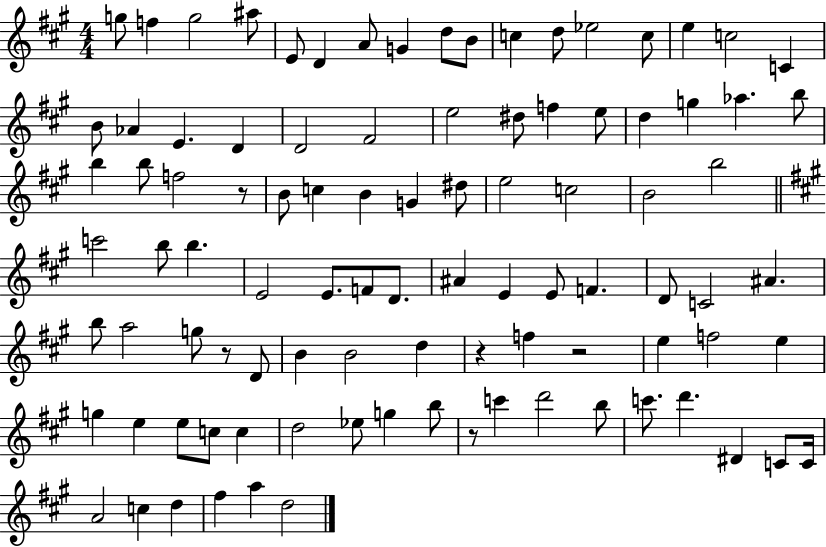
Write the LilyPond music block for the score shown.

{
  \clef treble
  \numericTimeSignature
  \time 4/4
  \key a \major
  g''8 f''4 g''2 ais''8 | e'8 d'4 a'8 g'4 d''8 b'8 | c''4 d''8 ees''2 c''8 | e''4 c''2 c'4 | \break b'8 aes'4 e'4. d'4 | d'2 fis'2 | e''2 dis''8 f''4 e''8 | d''4 g''4 aes''4. b''8 | \break b''4 b''8 f''2 r8 | b'8 c''4 b'4 g'4 dis''8 | e''2 c''2 | b'2 b''2 | \break \bar "||" \break \key a \major c'''2 b''8 b''4. | e'2 e'8. f'8 d'8. | ais'4 e'4 e'8 f'4. | d'8 c'2 ais'4. | \break b''8 a''2 g''8 r8 d'8 | b'4 b'2 d''4 | r4 f''4 r2 | e''4 f''2 e''4 | \break g''4 e''4 e''8 c''8 c''4 | d''2 ees''8 g''4 b''8 | r8 c'''4 d'''2 b''8 | c'''8. d'''4. dis'4 c'8 c'16 | \break a'2 c''4 d''4 | fis''4 a''4 d''2 | \bar "|."
}